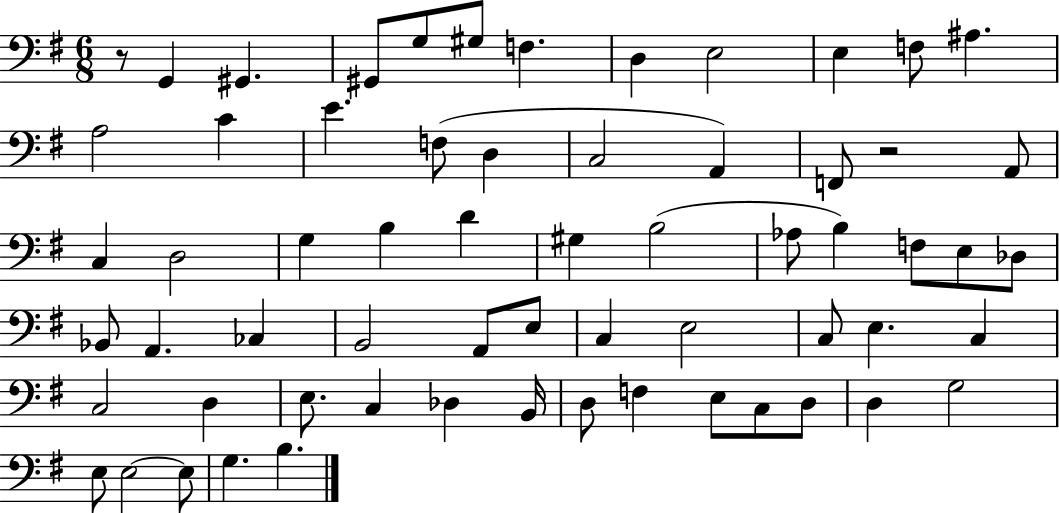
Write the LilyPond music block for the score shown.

{
  \clef bass
  \numericTimeSignature
  \time 6/8
  \key g \major
  r8 g,4 gis,4. | gis,8 g8 gis8 f4. | d4 e2 | e4 f8 ais4. | \break a2 c'4 | e'4. f8( d4 | c2 a,4) | f,8 r2 a,8 | \break c4 d2 | g4 b4 d'4 | gis4 b2( | aes8 b4) f8 e8 des8 | \break bes,8 a,4. ces4 | b,2 a,8 e8 | c4 e2 | c8 e4. c4 | \break c2 d4 | e8. c4 des4 b,16 | d8 f4 e8 c8 d8 | d4 g2 | \break e8 e2~ e8 | g4. b4. | \bar "|."
}